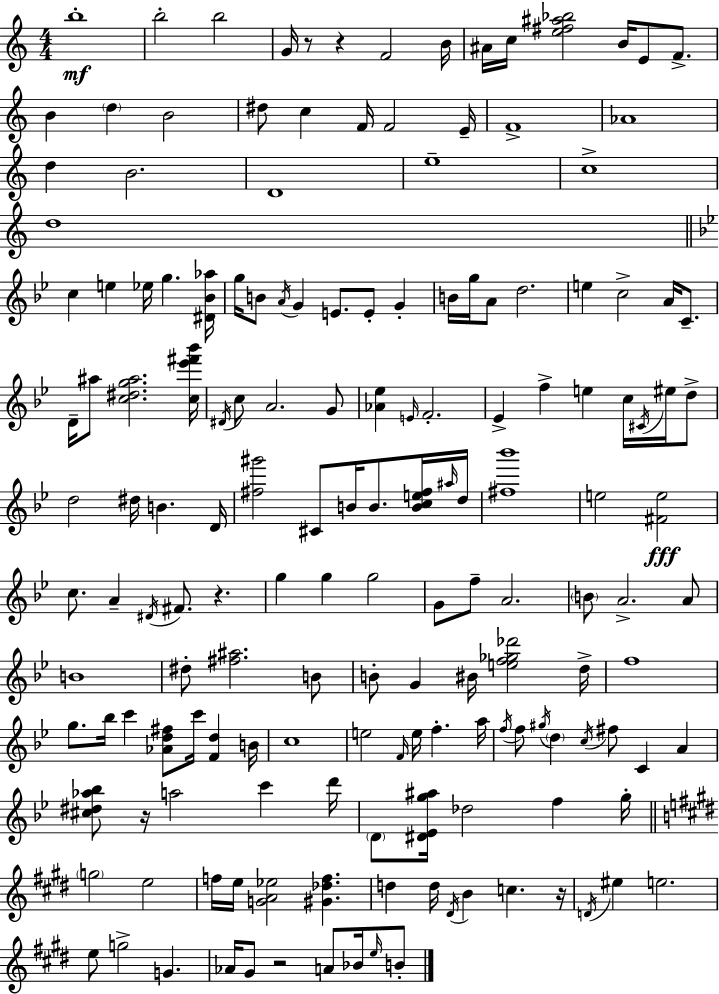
B5/w B5/h B5/h G4/s R/e R/q F4/h B4/s A#4/s C5/s [E5,F#5,A#5,Bb5]/h B4/s E4/e F4/e. B4/q D5/q B4/h D#5/e C5/q F4/s F4/h E4/s F4/w Ab4/w D5/q B4/h. D4/w E5/w C5/w D5/w C5/q E5/q Eb5/s G5/q. [D#4,Bb4,Ab5]/s G5/s B4/e {A4/s} G4/q E4/e. E4/e G4/q B4/s G5/s A4/e D5/h. E5/q C5/h A4/s C4/e. D4/s A#5/e [C5,D#5,G5,A#5]/h. [C5,Eb6,F#6,Bb6]/s {D#4/s} C5/e A4/h. G4/e [Ab4,Eb5]/q {E4/s} F4/h. Eb4/q F5/q E5/q C5/s {C#4/s} E#5/s D5/e D5/h D#5/s B4/q. D4/s [F#5,G#6]/h C#4/e B4/s B4/e. [B4,C5,E5,F#5]/s {A#5/s} D5/s [F#5,Bb6]/w E5/h [F#4,E5]/h C5/e. A4/q {D#4/s} F#4/e. R/q. G5/q G5/q G5/h G4/e F5/e A4/h. B4/e A4/h. A4/e B4/w D#5/e [F#5,A#5]/h. B4/e B4/e G4/q B#4/s [E5,F5,Gb5,Db6]/h D5/s F5/w G5/e. Bb5/s C6/q [Ab4,D5,F#5]/e C6/s [F4,D5]/q B4/s C5/w E5/h {F4/s} E5/s F5/q. A5/s {F5/s} F5/e {G#5/s} D5/q {C5/s} F#5/e C4/q A4/q [C#5,D#5,Ab5,Bb5]/e R/s A5/h C6/q D6/s D4/e [D#4,Eb4,G5,A#5]/s Db5/h F5/q G5/s G5/h E5/h F5/s E5/s [G4,A4,Eb5]/h [G#4,Db5,F5]/q. D5/q D5/s {D#4/s} B4/q C5/q. R/s {D4/s} E#5/q E5/h. E5/e G5/h G4/q. Ab4/s G#4/e R/h A4/e Bb4/s {E5/s} B4/e